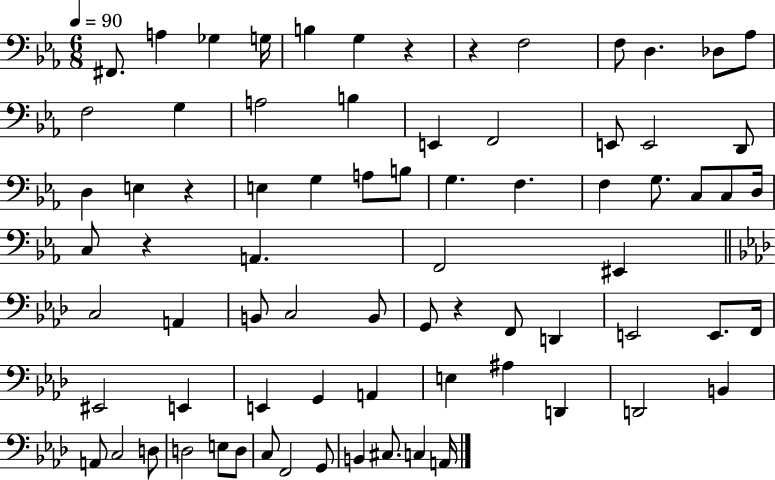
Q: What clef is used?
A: bass